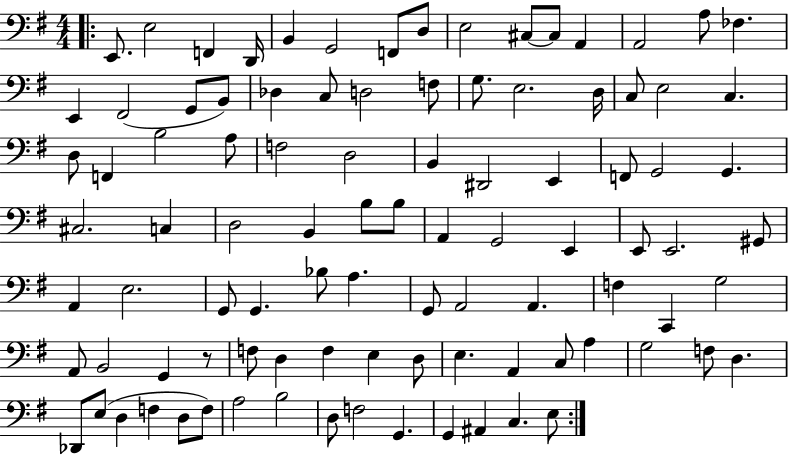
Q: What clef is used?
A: bass